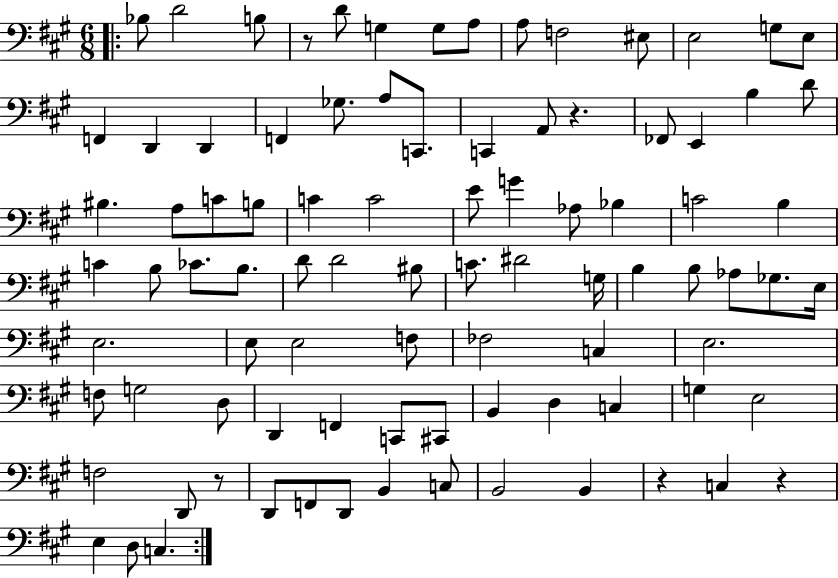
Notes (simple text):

Bb3/e D4/h B3/e R/e D4/e G3/q G3/e A3/e A3/e F3/h E#3/e E3/h G3/e E3/e F2/q D2/q D2/q F2/q Gb3/e. A3/e C2/e. C2/q A2/e R/q. Fb2/e E2/q B3/q D4/e B#3/q. A3/e C4/e B3/e C4/q C4/h E4/e G4/q Ab3/e Bb3/q C4/h B3/q C4/q B3/e Cb4/e. B3/e. D4/e D4/h B#3/e C4/e. D#4/h G3/s B3/q B3/e Ab3/e Gb3/e. E3/s E3/h. E3/e E3/h F3/e Fb3/h C3/q E3/h. F3/e G3/h D3/e D2/q F2/q C2/e C#2/e B2/q D3/q C3/q G3/q E3/h F3/h D2/e R/e D2/e F2/e D2/e B2/q C3/e B2/h B2/q R/q C3/q R/q E3/q D3/e C3/q.